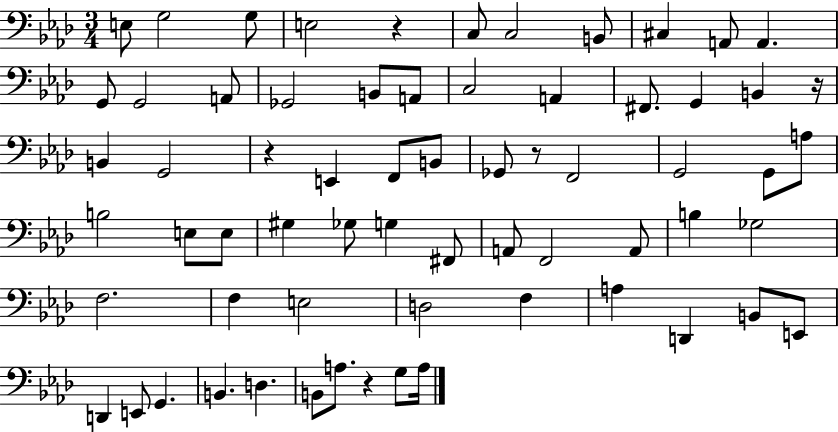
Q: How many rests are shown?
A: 5